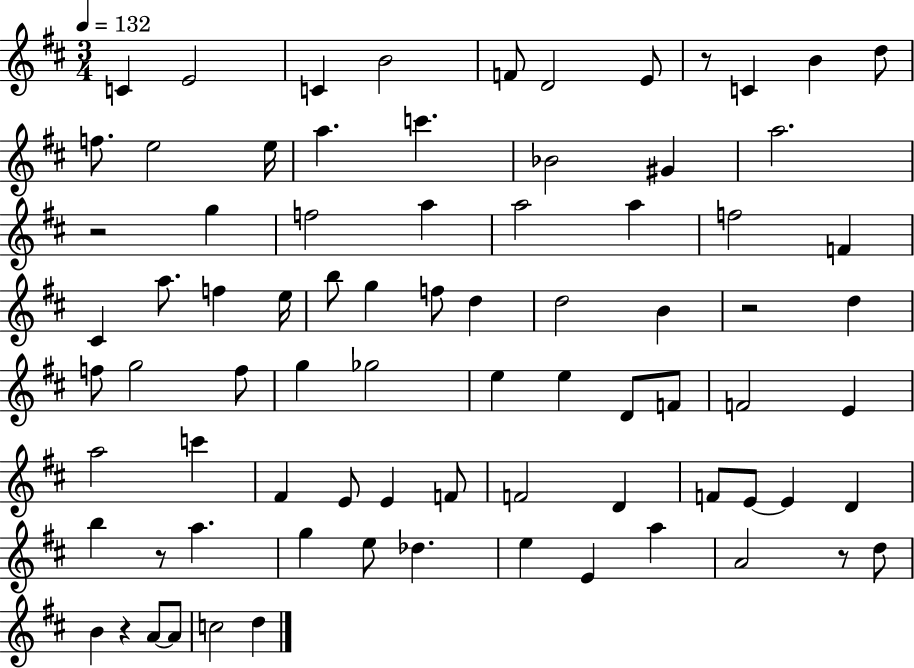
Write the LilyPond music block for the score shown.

{
  \clef treble
  \numericTimeSignature
  \time 3/4
  \key d \major
  \tempo 4 = 132
  c'4 e'2 | c'4 b'2 | f'8 d'2 e'8 | r8 c'4 b'4 d''8 | \break f''8. e''2 e''16 | a''4. c'''4. | bes'2 gis'4 | a''2. | \break r2 g''4 | f''2 a''4 | a''2 a''4 | f''2 f'4 | \break cis'4 a''8. f''4 e''16 | b''8 g''4 f''8 d''4 | d''2 b'4 | r2 d''4 | \break f''8 g''2 f''8 | g''4 ges''2 | e''4 e''4 d'8 f'8 | f'2 e'4 | \break a''2 c'''4 | fis'4 e'8 e'4 f'8 | f'2 d'4 | f'8 e'8~ e'4 d'4 | \break b''4 r8 a''4. | g''4 e''8 des''4. | e''4 e'4 a''4 | a'2 r8 d''8 | \break b'4 r4 a'8~ a'8 | c''2 d''4 | \bar "|."
}